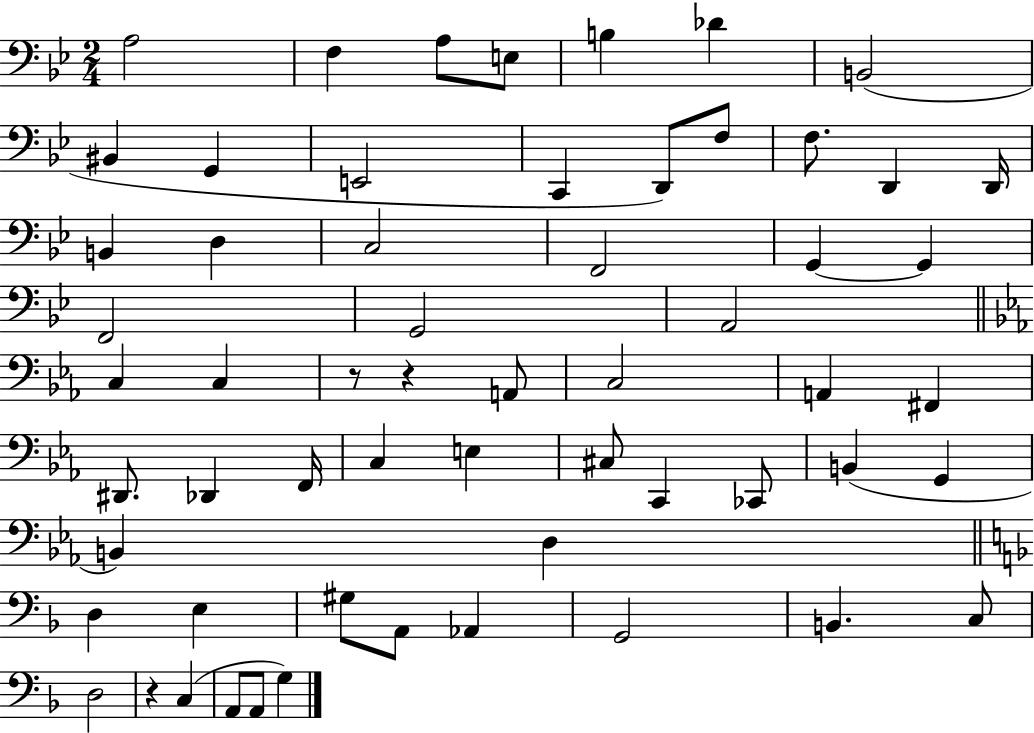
X:1
T:
M:2/4
L:1/8
K:Bb clef=bass
A,4 | F,2 A, =E, | =B,2 _D2 | (=B,,4 |
^B,,2 G,,2 | =E,,4 | C,,2 D,,) F, | F,3/2 D,,2 D,,/2 |
=B,,2 D,2 | C,4 | F,,4 | G,,2- G,,2 |
F,,4 | G,,4 | A,,4 ||
K:Cm clef=bass
C,2 C,2 | z z2 =A,, | C,4 | =A,,2 ^F,,2 |
^D,,3/2 _D,,2 F,,/2 | C,2 =E,2 | ^C, =C,,2 _C,, | (=B,,2 G,,2 |
=B,,2) D,2 ||
K:Dm clef=bass
D,2 E,2 | ^G, A,, _A,,2 | G,,4 | =B,,3 C, |
D,4 | z2 (C,2 | A,, A,, G,2) |]